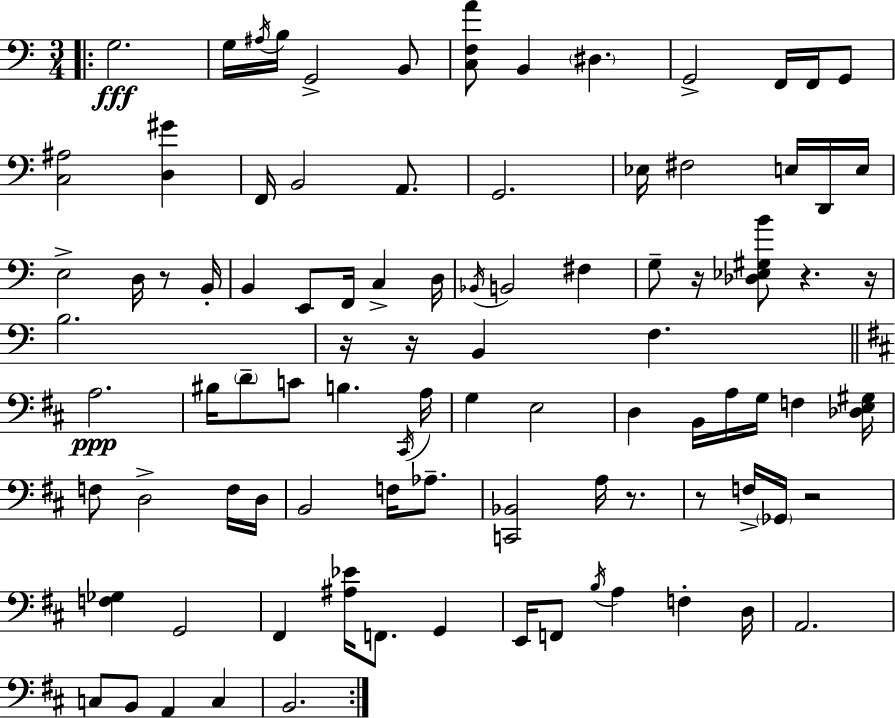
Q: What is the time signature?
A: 3/4